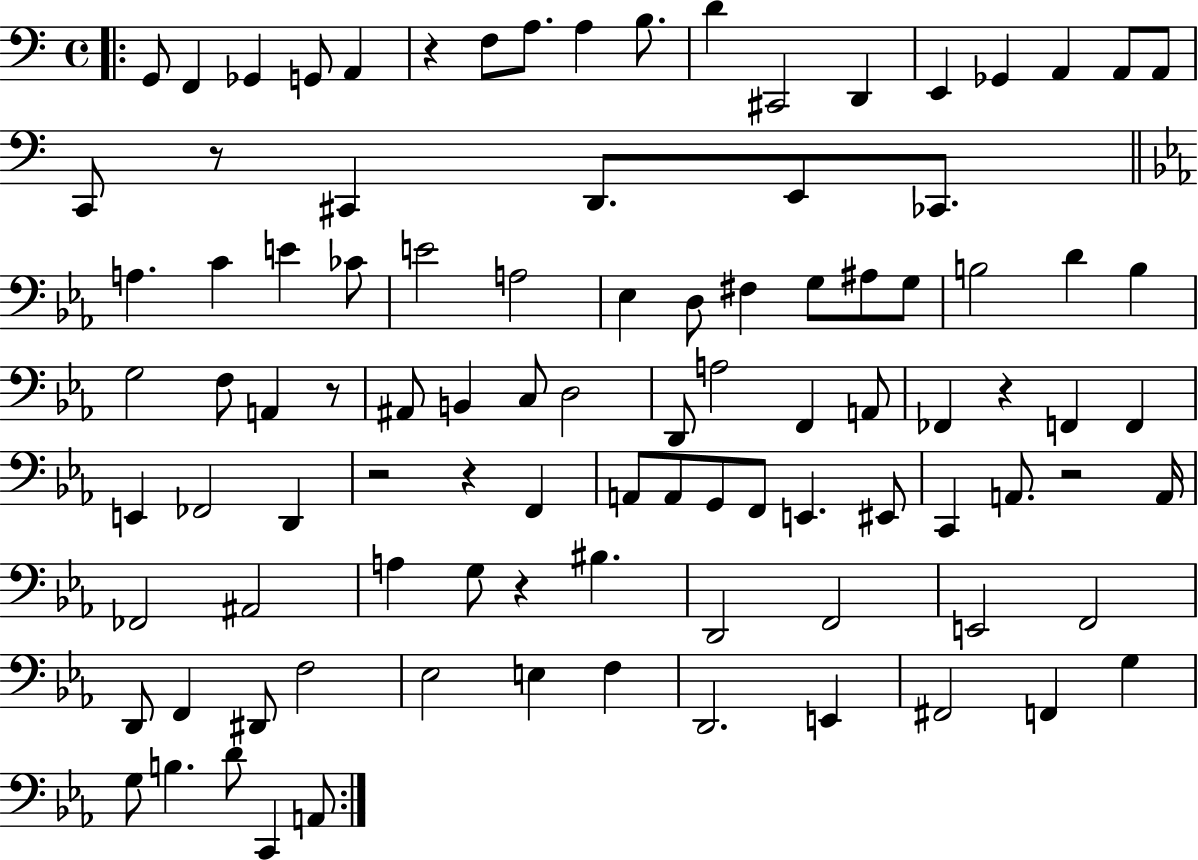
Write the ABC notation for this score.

X:1
T:
M:C
L:1/8
K:C clef=bass
|: G,, F,,2 _G,,2 =G,, A,,2 | z2 F, A,3/2 A,2 B,3/2 | D2 ^C,,4 D,,2 | E,,2 _G,,2 A,,2 A,, A,, |
C,, z ^C,,2 D,,3/2 E,, _C,,3/2 ||
K:Eb clef=bass
=A,3 C2 =E2 _C | =E4 =A,4 | E,2 D, ^F,2 G, ^A, G, | =B,4 D2 =B,2 |
G,4 F, =A,,2 z | ^A,, =B,,2 C, D,4 | D,, =A,4 F,,2 =A,, | _F,,2 z2 =F,,2 =F,,2 |
=E,,2 _F,,4 D,,2 | z4 z2 F,,2 | =A,, =A,, G,, F,, =E,,3 ^E,, | C,,2 =A,,3/2 z4 =A,,/2 |
_F,,4 ^A,,4 | =A,2 G, z2 ^B,3 | D,,4 F,,4 | =E,,4 F,,4 |
D,, F,,2 ^D,, F,4 | E,4 =E,2 F,2 | D,,6 =E,,2 | ^F,,4 =F,,2 G,2 |
G, =B,3 D C,,2 =A,, :|